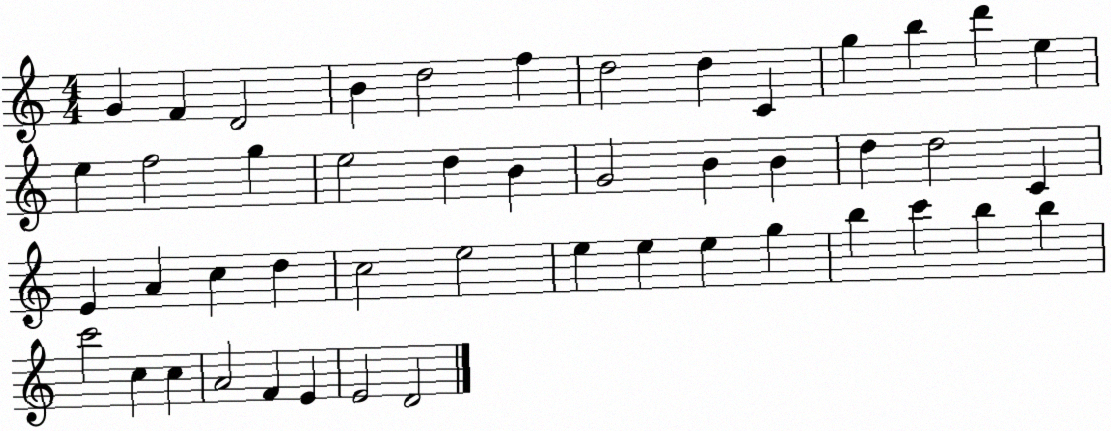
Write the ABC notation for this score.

X:1
T:
M:4/4
L:1/8
K:C
G2 F2 D4 | B2 d4 f2 | d4 d2 C2 | g2 b2 d'2 e2 |
e2 f4 g2 | e4 d2 B2 | G4 B2 B2 | d2 d4 C2 |
E2 A2 c2 d2 | c4 e4 | e2 e2 e2 g2 | b2 c'2 b2 b2 |
c'4 c2 c2 | A4 F2 E2 | E4 D4 |]